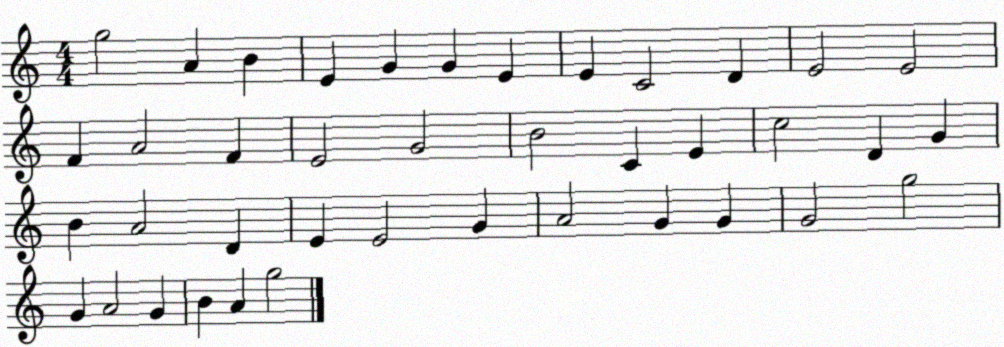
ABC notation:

X:1
T:
M:4/4
L:1/8
K:C
g4 A2 B2 | E2 G2 G2 E2 | E2 C4 D2 | E4 E4 |
F2 A4 F2 | E4 G4 | B4 C2 E2 | c4 D2 G2 |
B2 A4 D2 | E2 E4 G2 | A4 G2 G2 | G4 g4 |
G2 A4 G2 | B2 A2 g4 |]